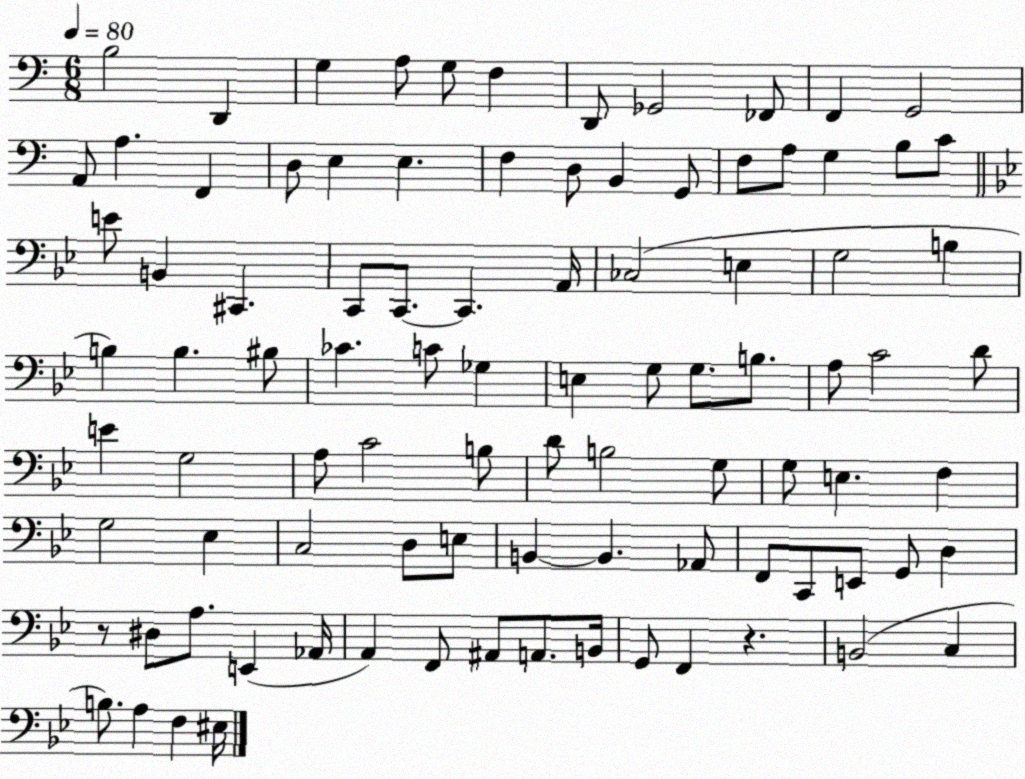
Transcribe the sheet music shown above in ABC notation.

X:1
T:
M:6/8
L:1/8
Q:1/4=80
K:C clef=bass
B,4 D,,2 | G,2 A, G, F,2 | D,, _G,,4 _F,, | F,,2 G,,4 |
A,, A,3 F,,2 | D, E,2 E,3 | F,2 D, B,,2 G,, | F, A, G,2 B, C ||
K:Bb clef=bass
=E =B,,2 ^C,,3 | C,, C,,3/2- C,,3 A,,/2 | (_C,4 =E,2 | G,4 =B,2 |
=B,2) =B,3 ^B, | _C3 =C _G,2 | =E,2 G, G,3/2 =B,3/2 | A, C4 D |
=E2 G,4 | A, C4 =B, | D =B,4 G, | G, =E,3 F,2 |
G,4 E,2 | C,4 D, =E, | =B,,2- =B,,3 _A,, | F,, C,, =E,, G,, D,2 |
z ^D, A,3/2 (=E,,2 _A,,/2 | A,,2) F,, ^A,, =A,,3/2 =B,,/2 | G,, F,,2 z3 | (=B,,4 C,2 |
=B,3/2) A,2 F,2 ^E,/2 |]